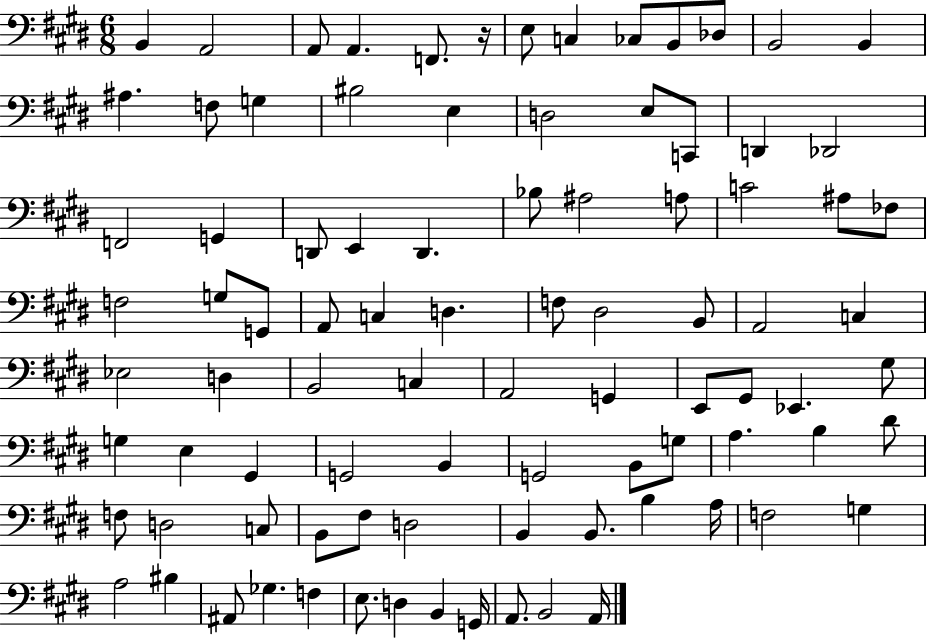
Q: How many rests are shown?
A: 1